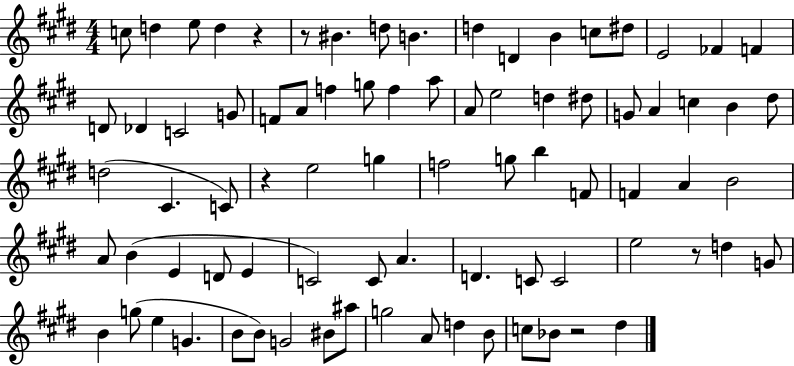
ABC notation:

X:1
T:
M:4/4
L:1/8
K:E
=c =d2 e =d2 z2 | z ^B3 =d =B3 | =d2 =D2 B2 =c ^d | E4 _F2 =F2 |
=D _D2 =C4 =G | =F A =f2 =g =f2 a | A e4 =d2 ^d | =G A2 =c2 B2 d |
(=d4 C3 =C) | z2 e4 =g2 | =f4 =g b2 =F | =F2 A2 B4 |
A (B2 E2 =D E2 | =C4) =C A3 | =D3 =C =C4 | e4 z =d2 =G |
B2 (=g e2 =G3 | B B) =G4 ^B ^a | =g4 A =d2 B | =c _B z4 d2 |]